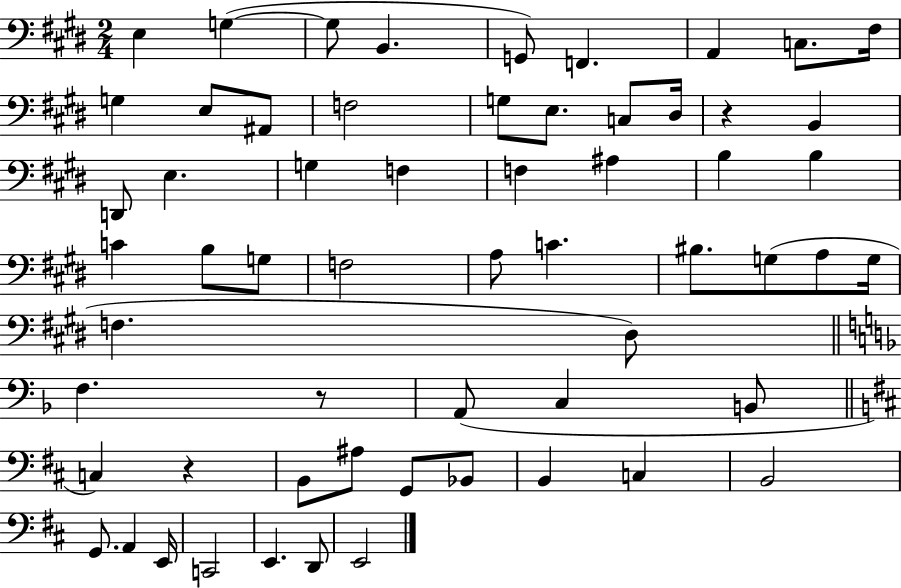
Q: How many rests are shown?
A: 3